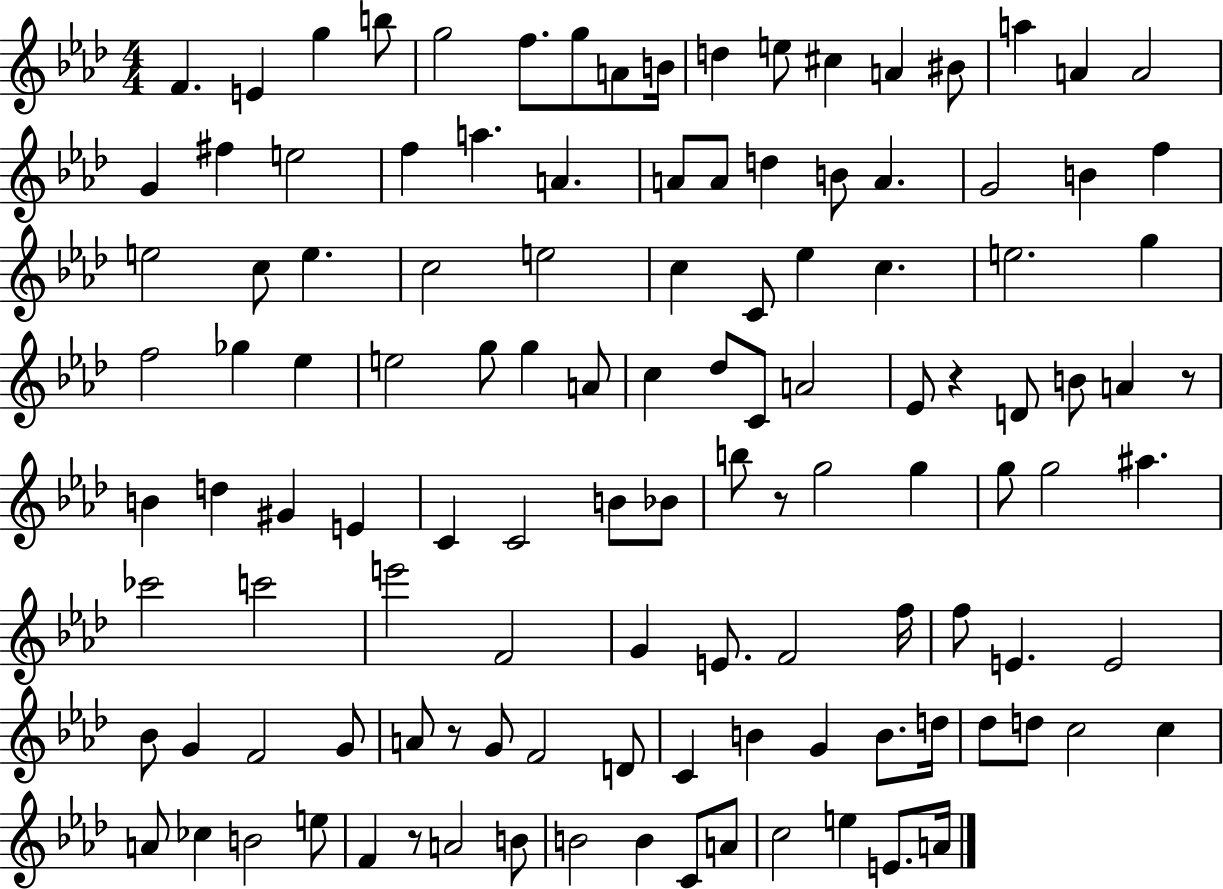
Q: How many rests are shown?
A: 5